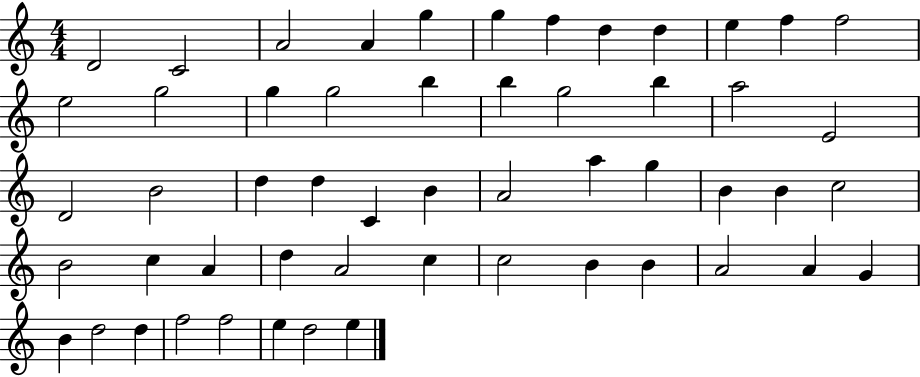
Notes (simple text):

D4/h C4/h A4/h A4/q G5/q G5/q F5/q D5/q D5/q E5/q F5/q F5/h E5/h G5/h G5/q G5/h B5/q B5/q G5/h B5/q A5/h E4/h D4/h B4/h D5/q D5/q C4/q B4/q A4/h A5/q G5/q B4/q B4/q C5/h B4/h C5/q A4/q D5/q A4/h C5/q C5/h B4/q B4/q A4/h A4/q G4/q B4/q D5/h D5/q F5/h F5/h E5/q D5/h E5/q